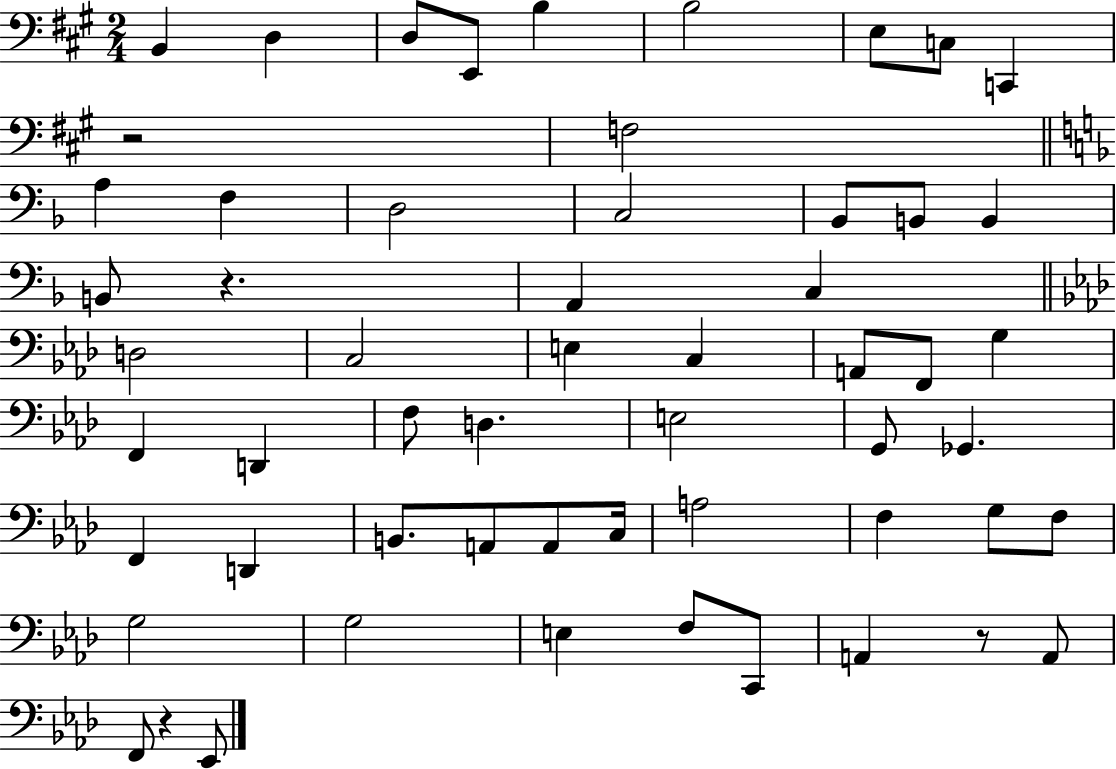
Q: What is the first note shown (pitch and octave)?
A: B2